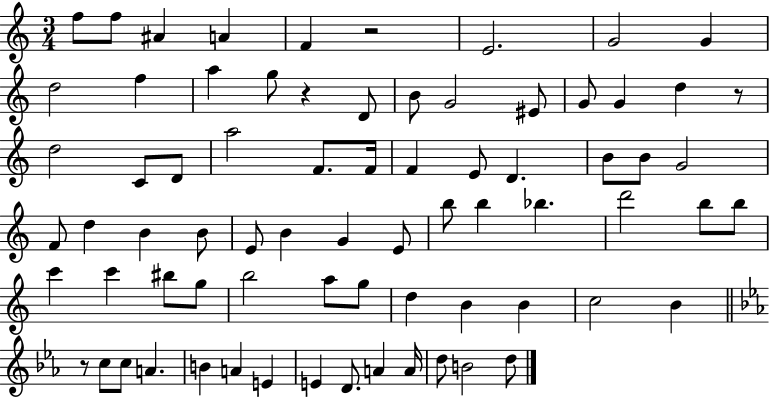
X:1
T:
M:3/4
L:1/8
K:C
f f ^A2 =A2 | F2 z4 | E6 | G4 G2 |
d4 f2 | a2 g z2 D | B G4 ^E | G G2 d2 z |
d4 C D | a4 F3/2 F/2 | F2 E D3 | B B G4 |
F d2 B2 B | E B2 G2 E | b b2 _b3 | d'4 b b |
c'2 c'2 ^b g | b4 a g | d2 B2 B2 | c4 B2 ||
K:Cm
z c c =A3 | =B2 =A2 =E2 | =E2 D3/2 =A2 =A/2 | d =B4 d |]